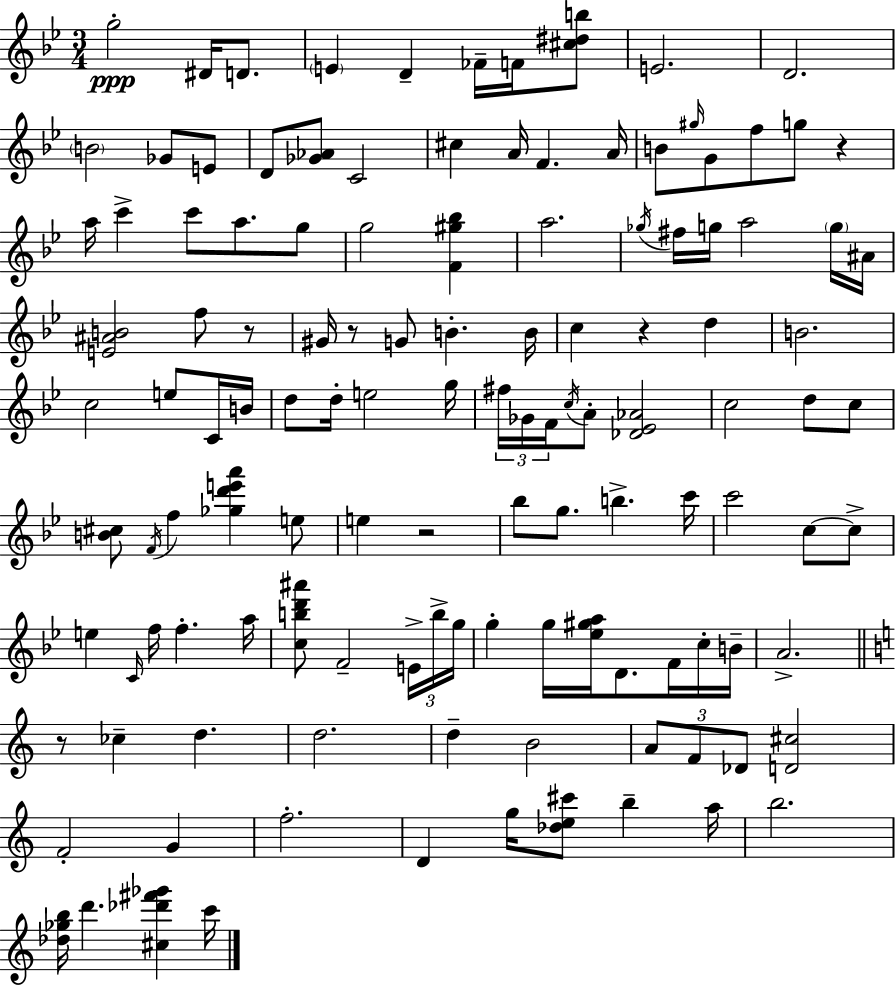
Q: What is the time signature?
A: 3/4